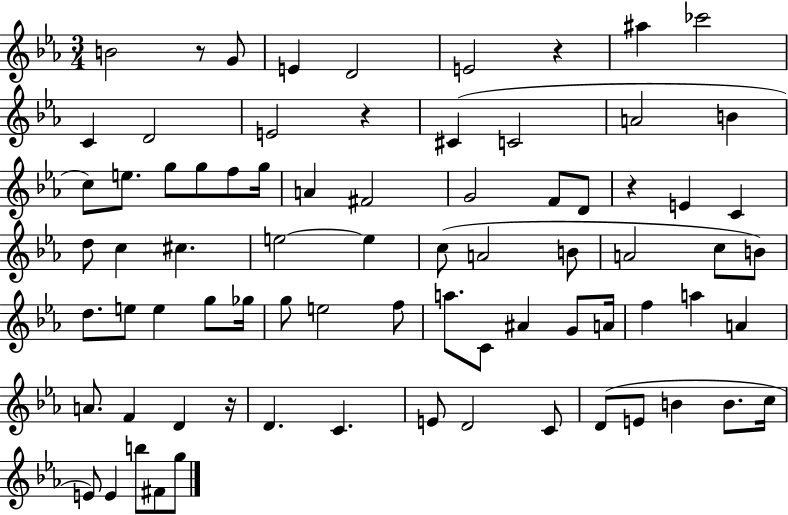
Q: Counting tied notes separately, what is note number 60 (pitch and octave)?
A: E4